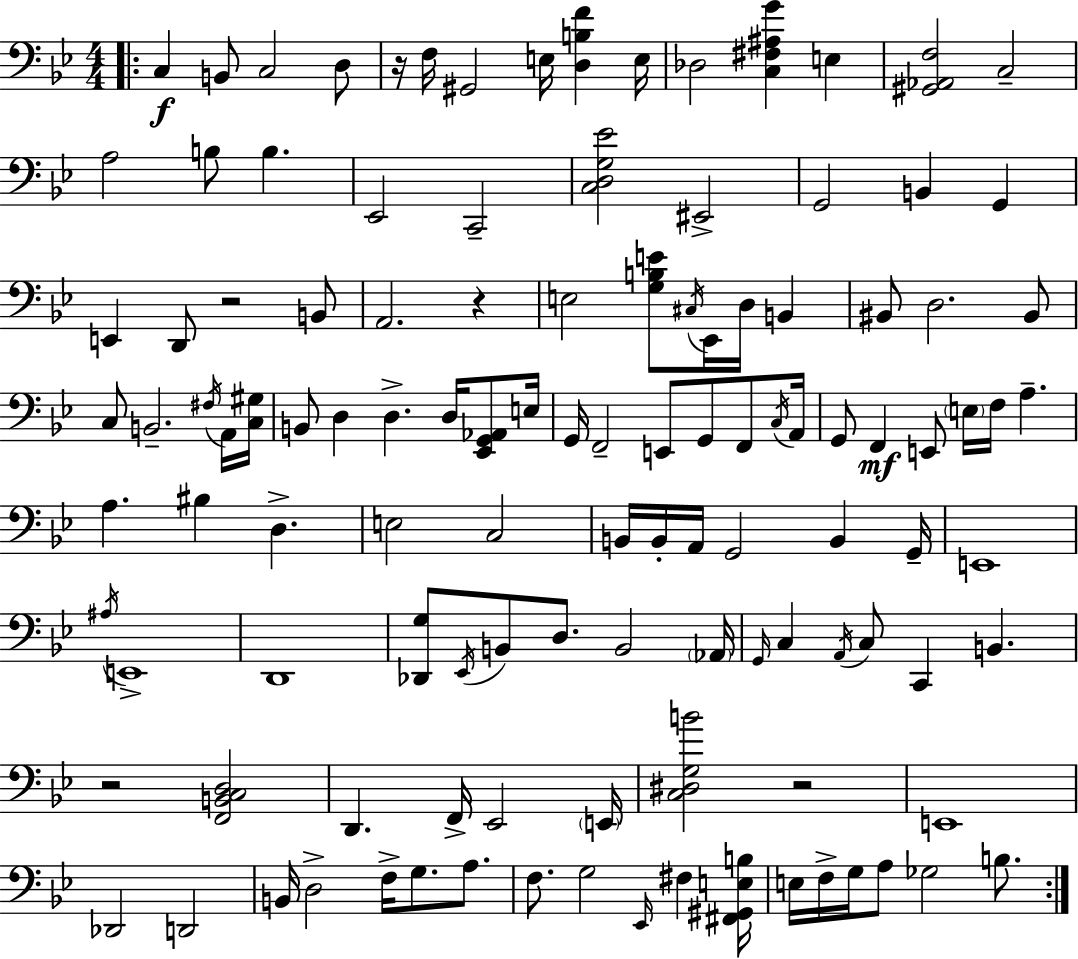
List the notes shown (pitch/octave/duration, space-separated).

C3/q B2/e C3/h D3/e R/s F3/s G#2/h E3/s [D3,B3,F4]/q E3/s Db3/h [C3,F#3,A#3,G4]/q E3/q [G#2,Ab2,F3]/h C3/h A3/h B3/e B3/q. Eb2/h C2/h [C3,D3,G3,Eb4]/h E#2/h G2/h B2/q G2/q E2/q D2/e R/h B2/e A2/h. R/q E3/h [G3,B3,E4]/e {C#3/s} Eb2/s D3/s B2/q B#2/e D3/h. B#2/e C3/e B2/h. {F#3/s} A2/s [C3,G#3]/s B2/e D3/q D3/q. D3/s [Eb2,G2,Ab2]/e E3/s G2/s F2/h E2/e G2/e F2/e {C3/s} A2/s G2/e F2/q E2/e E3/s F3/s A3/q. A3/q. B#3/q D3/q. E3/h C3/h B2/s B2/s A2/s G2/h B2/q G2/s E2/w {A#3/s} E2/w D2/w [Db2,G3]/e {Eb2/s} B2/e D3/e. B2/h Ab2/s {G2/s} C3/q {A2/s} C3/e C2/q B2/q. R/h [F2,B2,C3,D3]/h D2/q. F2/s Eb2/h E2/s [C3,D#3,G3,B4]/h R/h E2/w Db2/h D2/h B2/s D3/h F3/s G3/e. A3/e. F3/e. G3/h {Eb2/s} F#3/q [F#2,G#2,E3,B3]/s E3/s F3/s G3/s A3/e Gb3/h B3/e.